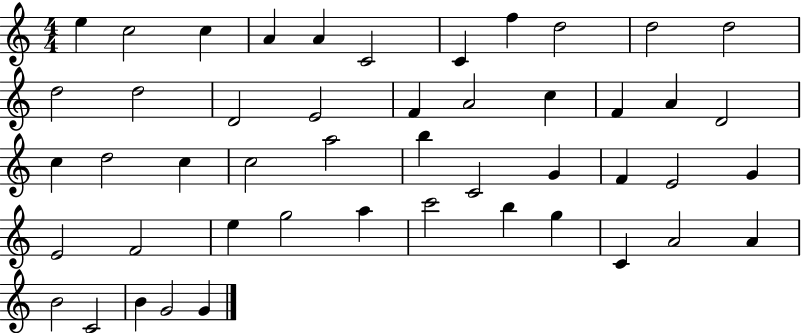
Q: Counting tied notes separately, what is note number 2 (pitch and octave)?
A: C5